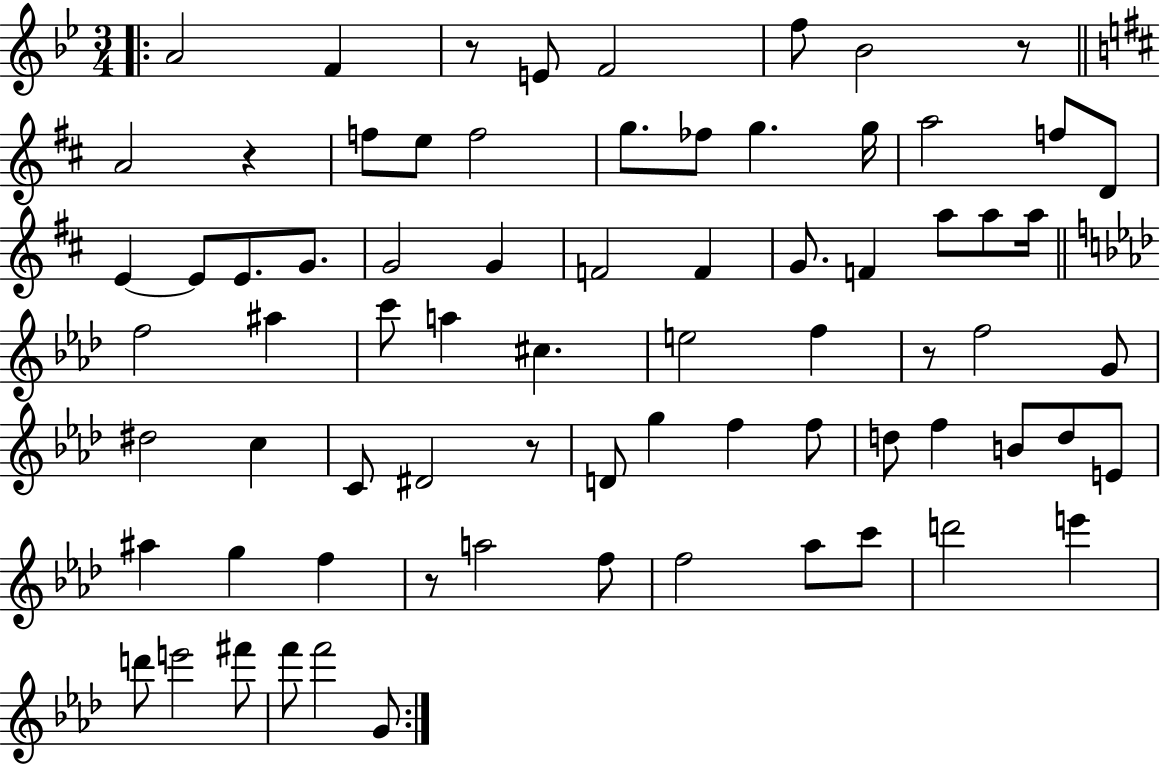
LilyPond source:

{
  \clef treble
  \numericTimeSignature
  \time 3/4
  \key bes \major
  \repeat volta 2 { \bar ".|:" a'2 f'4 | r8 e'8 f'2 | f''8 bes'2 r8 | \bar "||" \break \key b \minor a'2 r4 | f''8 e''8 f''2 | g''8. fes''8 g''4. g''16 | a''2 f''8 d'8 | \break e'4~ e'8 e'8. g'8. | g'2 g'4 | f'2 f'4 | g'8. f'4 a''8 a''8 a''16 | \break \bar "||" \break \key aes \major f''2 ais''4 | c'''8 a''4 cis''4. | e''2 f''4 | r8 f''2 g'8 | \break dis''2 c''4 | c'8 dis'2 r8 | d'8 g''4 f''4 f''8 | d''8 f''4 b'8 d''8 e'8 | \break ais''4 g''4 f''4 | r8 a''2 f''8 | f''2 aes''8 c'''8 | d'''2 e'''4 | \break d'''8 e'''2 fis'''8 | f'''8 f'''2 g'8 | }
}